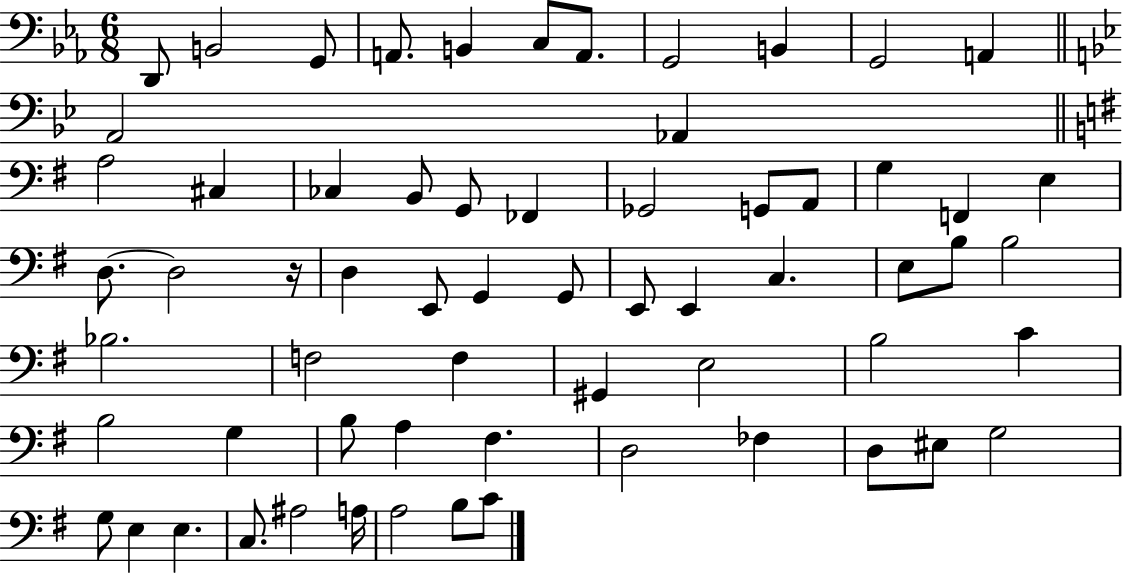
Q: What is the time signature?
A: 6/8